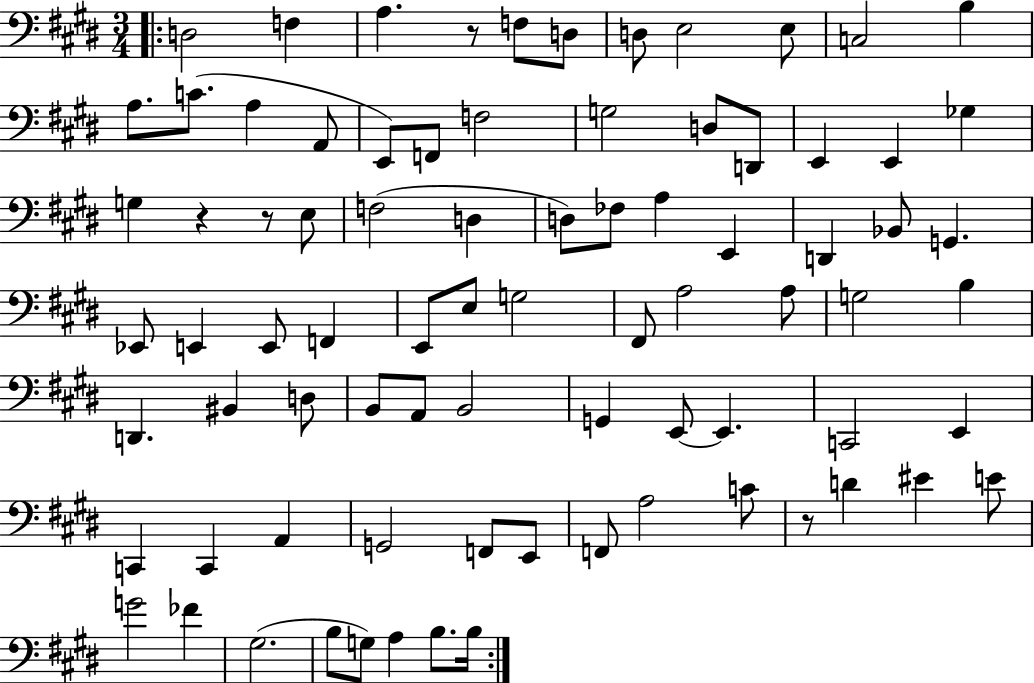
X:1
T:
M:3/4
L:1/8
K:E clef=bass
|: =D,4 =F,2 | A,3 z =F, =D, | =D, E,4 E, | =C,4 B,2 |
A,3/2 (=C3/2 A,2 A,, | E,,) =F,, =F,4 | =G,4 =D, =D,, | E,,2 E,,2 _G,2 |
=G,2 z2 z E, | (=F,4 =D,2 | =D,) _F, A,2 E,,2 | =D,,2 _B,, =G,,3 |
_E,, =E,,2 =E,, =F,,2 | E,, E, =G,4 | F,, A,4 A, | =G,4 B,2 |
=D,,3 ^B,,2 =D, | B,, A,, B,,4 | =G,,2 E,,- E,,3 | =C,,4 E,,2 |
=C,,2 =C,,2 A,,2 | =G,,4 =F,, E,, | =F,, A,4 =C | z =D2 ^E2 =E |
=G4 _F2 | (G,6 | B, =G,) A,2 B,3/2 B,/2 :|